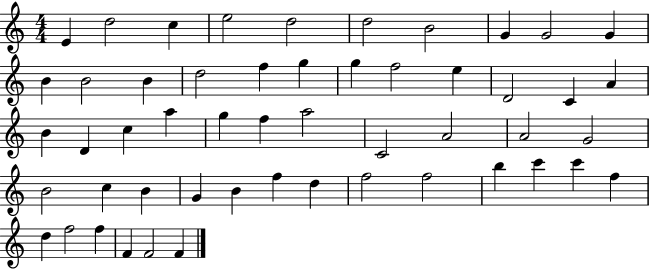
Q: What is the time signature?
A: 4/4